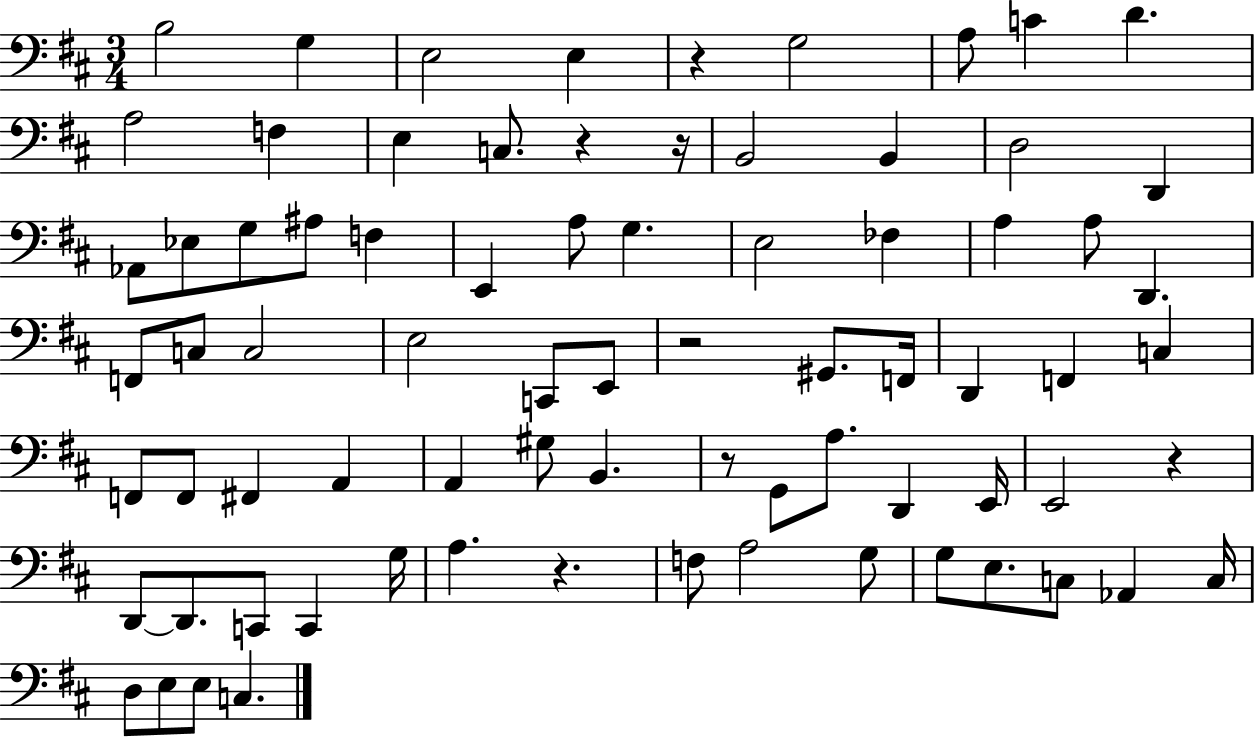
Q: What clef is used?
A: bass